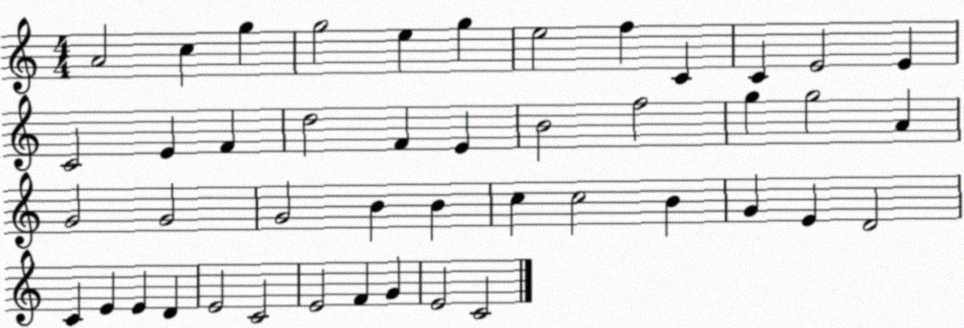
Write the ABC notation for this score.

X:1
T:
M:4/4
L:1/8
K:C
A4 c2 g2 | g4 e2 g2 | e4 f2 C2 | C2 E4 E2 |
C4 E2 F2 | d4 F2 E2 | B4 f4 | g2 g4 A2 |
G4 G4 | G4 B2 B2 | c2 c4 B2 | G2 E2 D4 |
C2 E2 E2 D2 | E4 C4 | E4 F2 G2 | E4 C4 |]